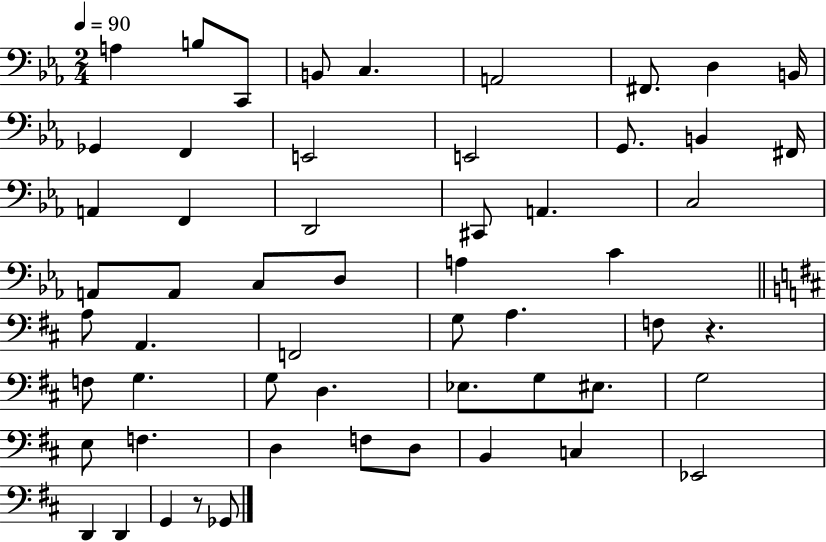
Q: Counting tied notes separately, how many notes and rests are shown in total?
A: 56